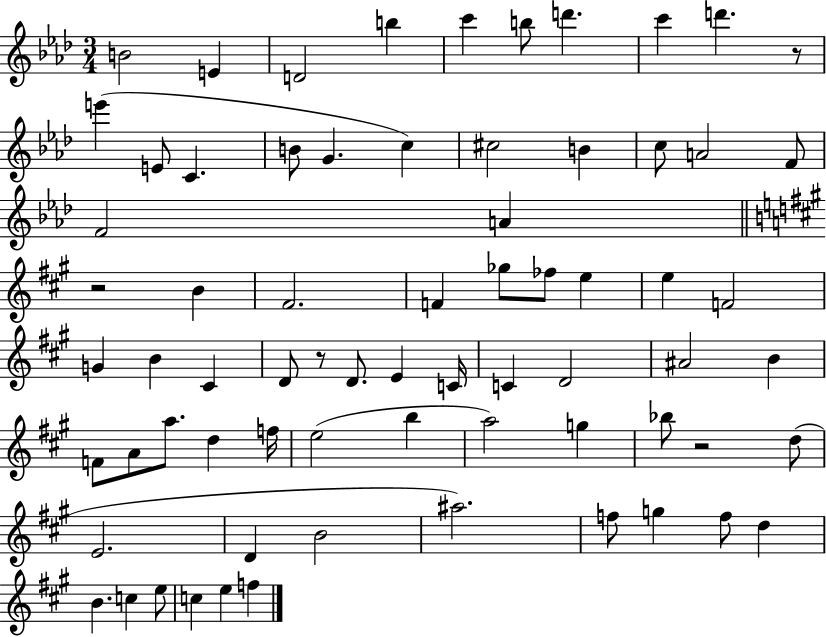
{
  \clef treble
  \numericTimeSignature
  \time 3/4
  \key aes \major
  b'2 e'4 | d'2 b''4 | c'''4 b''8 d'''4. | c'''4 d'''4. r8 | \break e'''4( e'8 c'4. | b'8 g'4. c''4) | cis''2 b'4 | c''8 a'2 f'8 | \break f'2 a'4 | \bar "||" \break \key a \major r2 b'4 | fis'2. | f'4 ges''8 fes''8 e''4 | e''4 f'2 | \break g'4 b'4 cis'4 | d'8 r8 d'8. e'4 c'16 | c'4 d'2 | ais'2 b'4 | \break f'8 a'8 a''8. d''4 f''16 | e''2( b''4 | a''2) g''4 | bes''8 r2 d''8( | \break e'2. | d'4 b'2 | ais''2.) | f''8 g''4 f''8 d''4 | \break b'4. c''4 e''8 | c''4 e''4 f''4 | \bar "|."
}